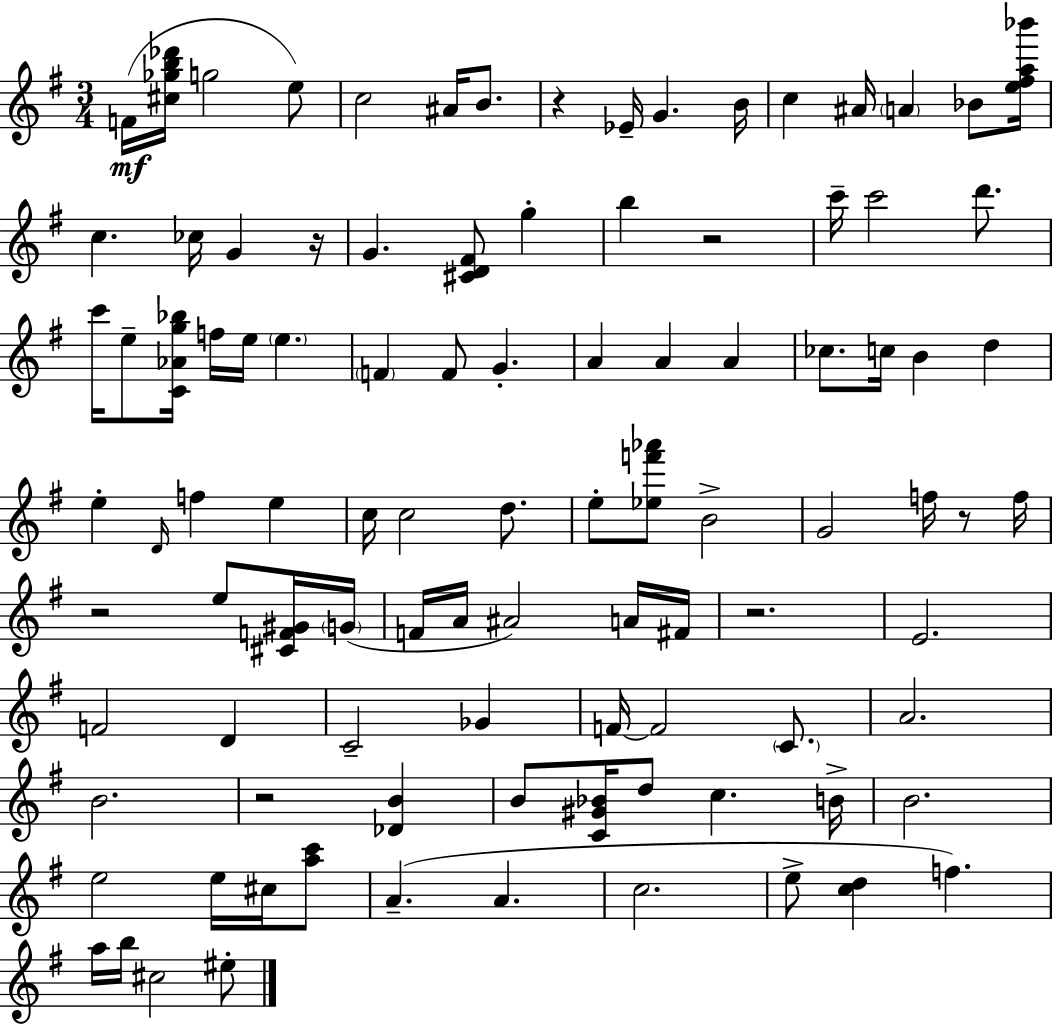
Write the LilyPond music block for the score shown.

{
  \clef treble
  \numericTimeSignature
  \time 3/4
  \key g \major
  f'16(\mf <cis'' ges'' b'' des'''>16 g''2 e''8) | c''2 ais'16 b'8. | r4 ees'16-- g'4. b'16 | c''4 ais'16 \parenthesize a'4 bes'8 <e'' fis'' a'' bes'''>16 | \break c''4. ces''16 g'4 r16 | g'4. <cis' d' fis'>8 g''4-. | b''4 r2 | c'''16-- c'''2 d'''8. | \break c'''16 e''8-- <c' aes' g'' bes''>16 f''16 e''16 \parenthesize e''4. | \parenthesize f'4 f'8 g'4.-. | a'4 a'4 a'4 | ces''8. c''16 b'4 d''4 | \break e''4-. \grace { d'16 } f''4 e''4 | c''16 c''2 d''8. | e''8-. <ees'' f''' aes'''>8 b'2-> | g'2 f''16 r8 f''16 | \break r2 e''8 <cis' f' gis'>16 \parenthesize g'16( | f'16 a'16 ais'2) a'16 fis'16 | r2. | e'2. | \break f'2 d'4 | c'2-- ges'4 | f'16~ f'2 \parenthesize c'8. | a'2. | \break b'2. | r2 <des' b'>4 | b'8 <c' gis' bes'>16 d''8 c''4. b'16-> | b'2. | \break e''2 e''16 cis''16 <a'' c'''>8 | a'4.--( a'4. | c''2. | e''8-> <c'' d''>4 f''4.) | \break a''16 b''16 cis''2 eis''8-. | \bar "|."
}